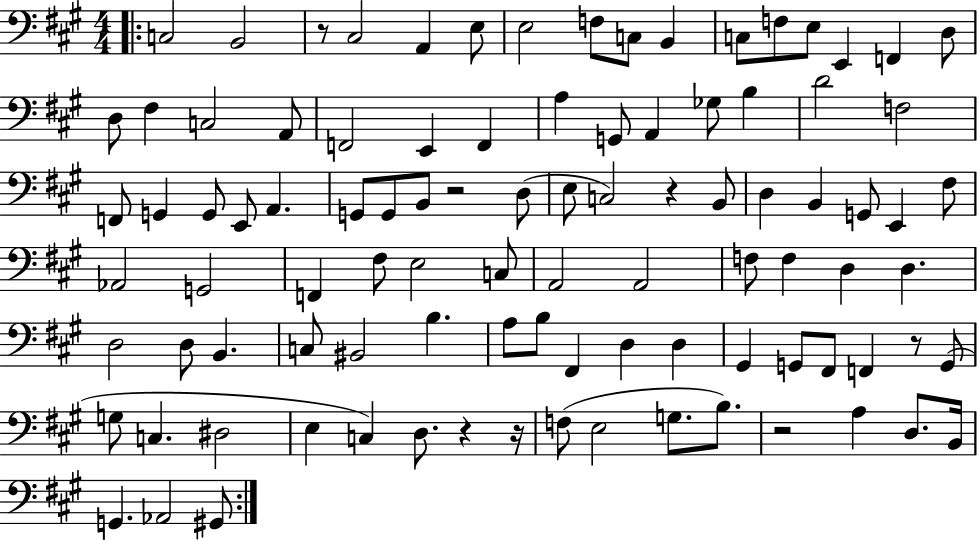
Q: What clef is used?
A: bass